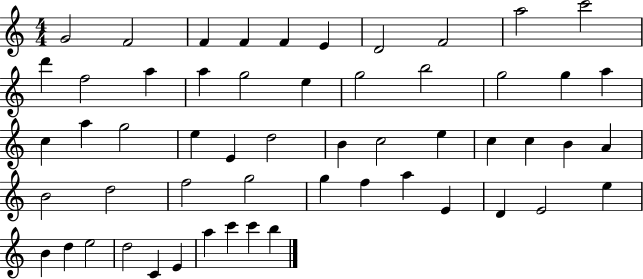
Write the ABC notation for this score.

X:1
T:
M:4/4
L:1/8
K:C
G4 F4 | F2 F2 F2 E2 | D4 F4 | a4 c'4 |
d'2 f4 a2 | a2 g4 e2 | g4 b4 | g4 g2 a2 |
c2 a2 g4 | e2 E2 d4 | B2 c4 e2 | c2 c2 B2 A2 |
B4 d4 | f4 g4 | g2 f2 a2 E2 | D2 E4 e2 |
B2 d2 e4 | d4 C2 E2 | a2 c'2 c'2 b2 |]